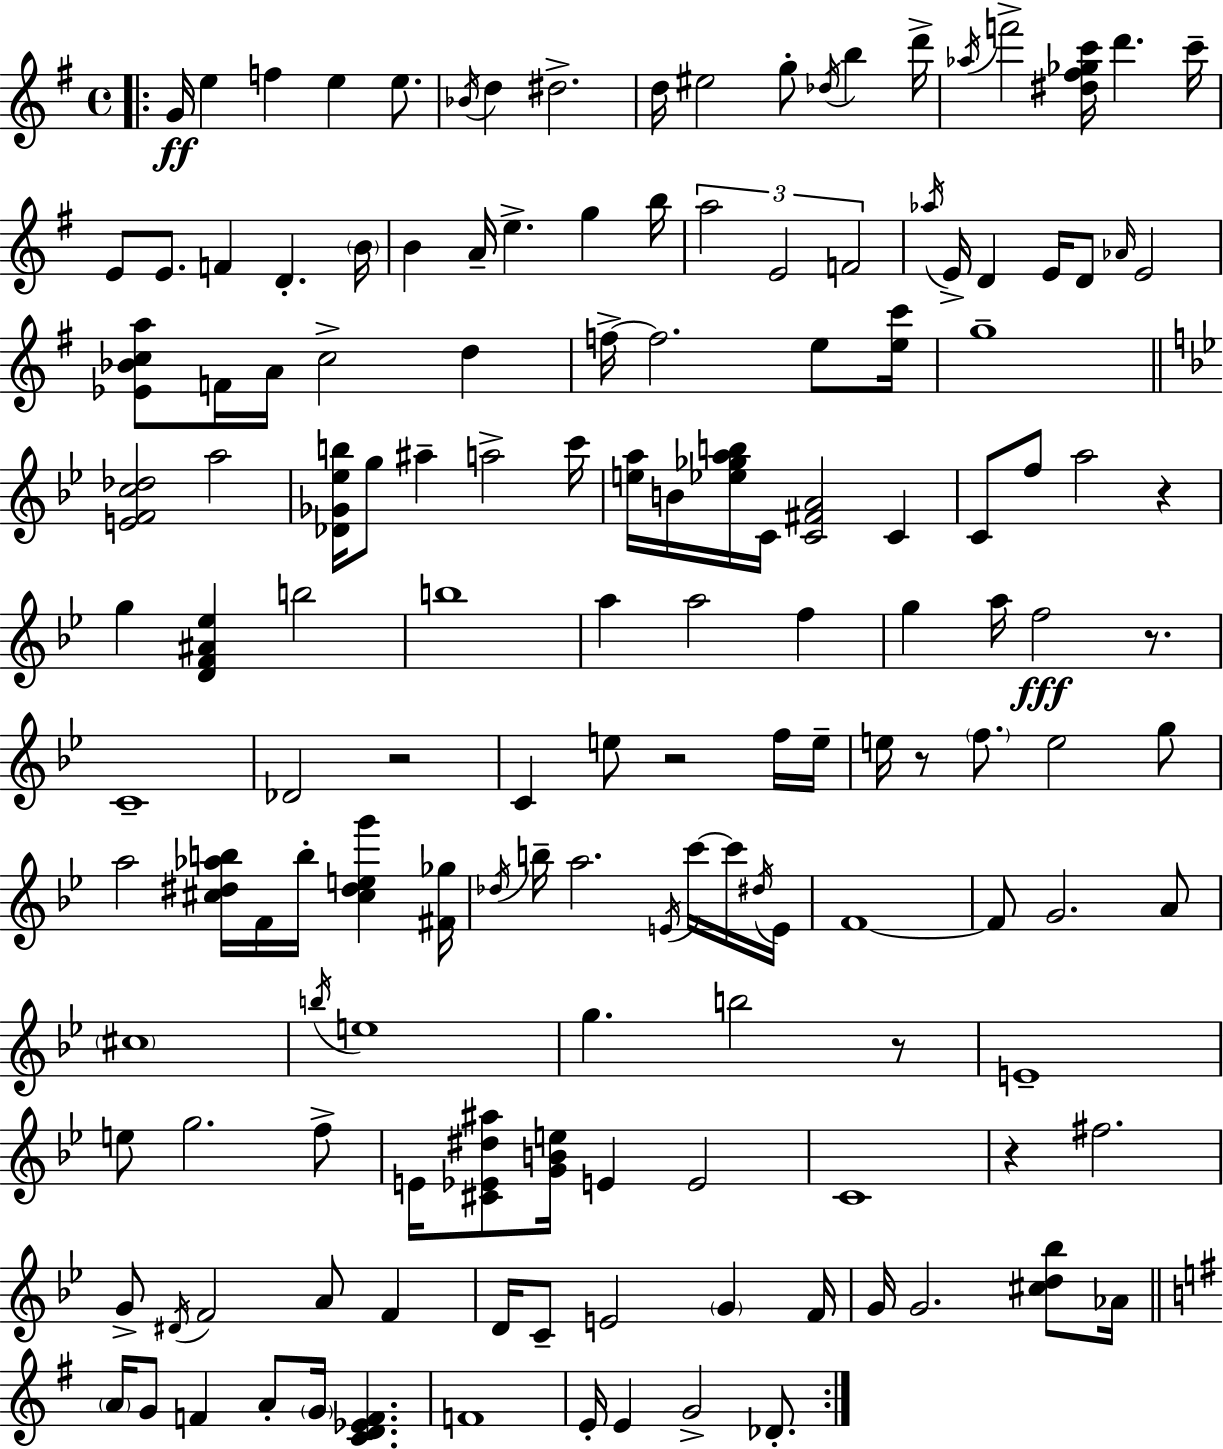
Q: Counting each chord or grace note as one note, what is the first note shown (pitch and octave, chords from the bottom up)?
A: G4